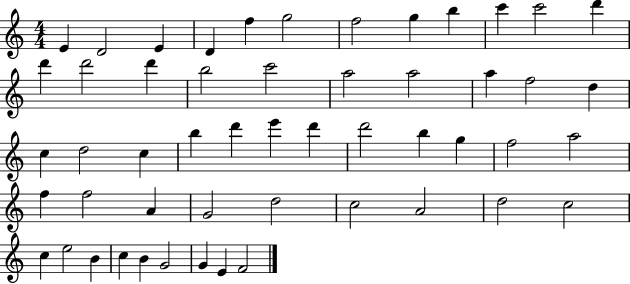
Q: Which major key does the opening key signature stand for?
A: C major